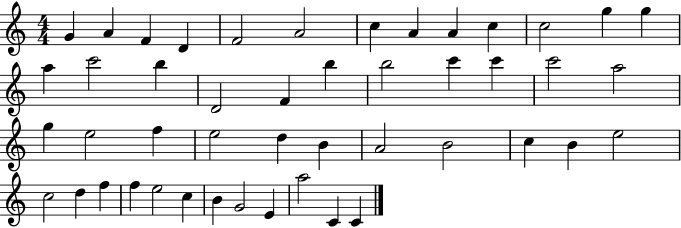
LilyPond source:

{
  \clef treble
  \numericTimeSignature
  \time 4/4
  \key c \major
  g'4 a'4 f'4 d'4 | f'2 a'2 | c''4 a'4 a'4 c''4 | c''2 g''4 g''4 | \break a''4 c'''2 b''4 | d'2 f'4 b''4 | b''2 c'''4 c'''4 | c'''2 a''2 | \break g''4 e''2 f''4 | e''2 d''4 b'4 | a'2 b'2 | c''4 b'4 e''2 | \break c''2 d''4 f''4 | f''4 e''2 c''4 | b'4 g'2 e'4 | a''2 c'4 c'4 | \break \bar "|."
}